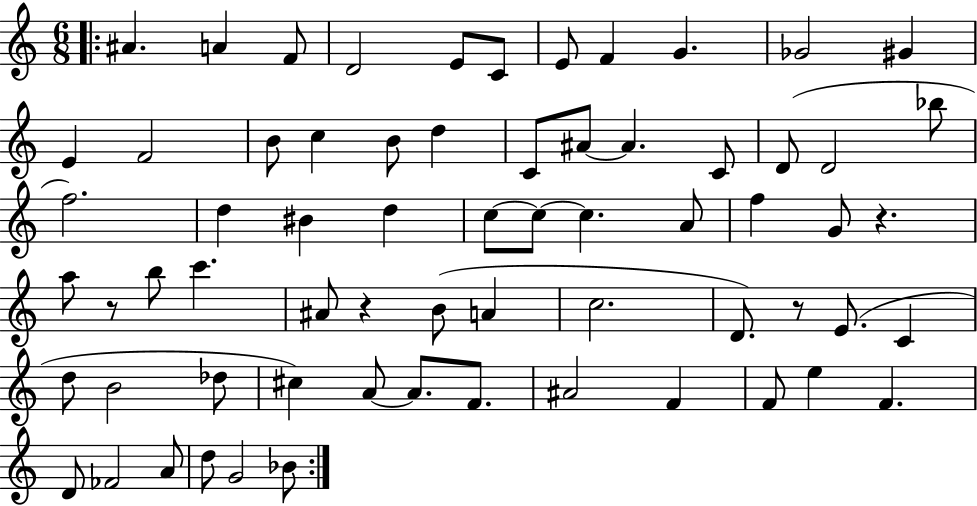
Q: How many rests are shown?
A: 4